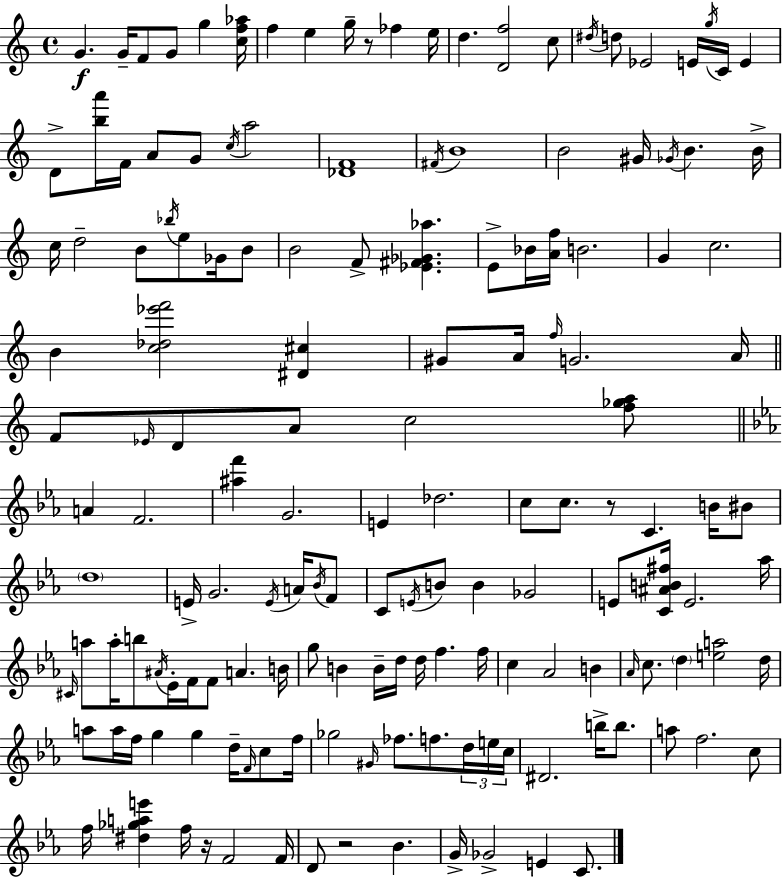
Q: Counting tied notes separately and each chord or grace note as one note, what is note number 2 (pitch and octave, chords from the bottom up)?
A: G4